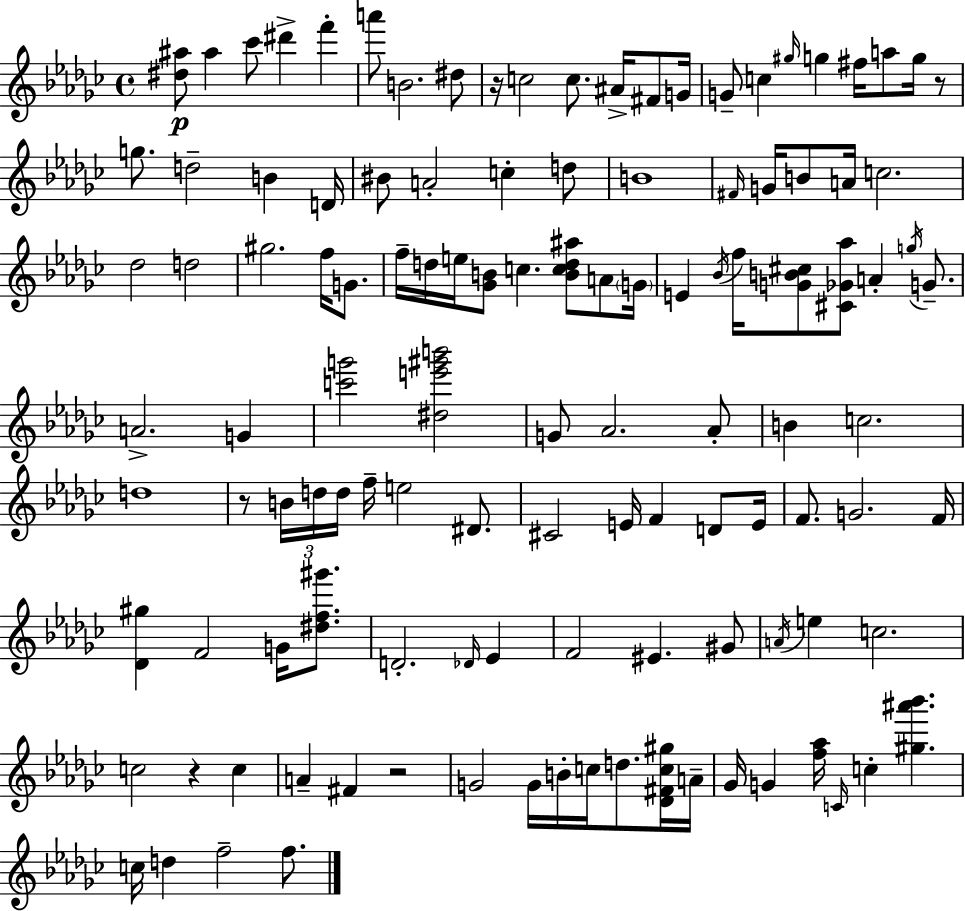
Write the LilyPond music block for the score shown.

{
  \clef treble
  \time 4/4
  \defaultTimeSignature
  \key ees \minor
  <dis'' ais''>8\p ais''4 ces'''8 dis'''4-> f'''4-. | a'''8 b'2. dis''8 | r16 c''2 c''8. ais'16-> fis'8 g'16 | g'8-- c''4 \grace { gis''16 } g''4 fis''16 a''8 g''16 r8 | \break g''8. d''2-- b'4 d'16 | bis'8 a'2-. c''4-. d''8 | b'1 | \grace { fis'16 } g'16 b'8 a'16 c''2. | \break des''2 d''2 | gis''2. f''16 g'8. | f''16-- d''16 e''16 <ges' b'>8 c''4. <b' c'' d'' ais''>8 a'8 \parenthesize g'16 | e'4 \acciaccatura { bes'16 } f''16 <g' b' cis''>8 <cis' ges' aes''>8 a'4-. \acciaccatura { g''16 } g'8.-- | \break a'2.-> g'4 | <c''' g'''>2 <dis'' e''' gis''' b'''>2 | g'8 aes'2. aes'8-. | b'4 c''2. | \break d''1 | r8 \tuplet 3/2 { b'16 d''16 d''16 } f''16-- e''2 dis'8. | cis'2 e'16 f'4 d'8 e'16 | f'8. g'2. f'16 | \break <des' gis''>4 f'2 g'16 <dis'' f'' gis'''>8. | d'2.-. \grace { des'16 } ees'4 | f'2 eis'4. gis'8 | \acciaccatura { a'16 } e''4 c''2. | \break c''2 r4 c''4 | a'4-- fis'4 r2 | g'2 g'16 b'16-. c''16 d''8. <des' fis' c'' gis''>16 a'16-- | ges'16 g'4 <f'' aes''>16 \grace { c'16 } c''4-. <gis'' ais''' bes'''>4. | \break c''16 d''4 f''2-- f''8. | \bar "|."
}